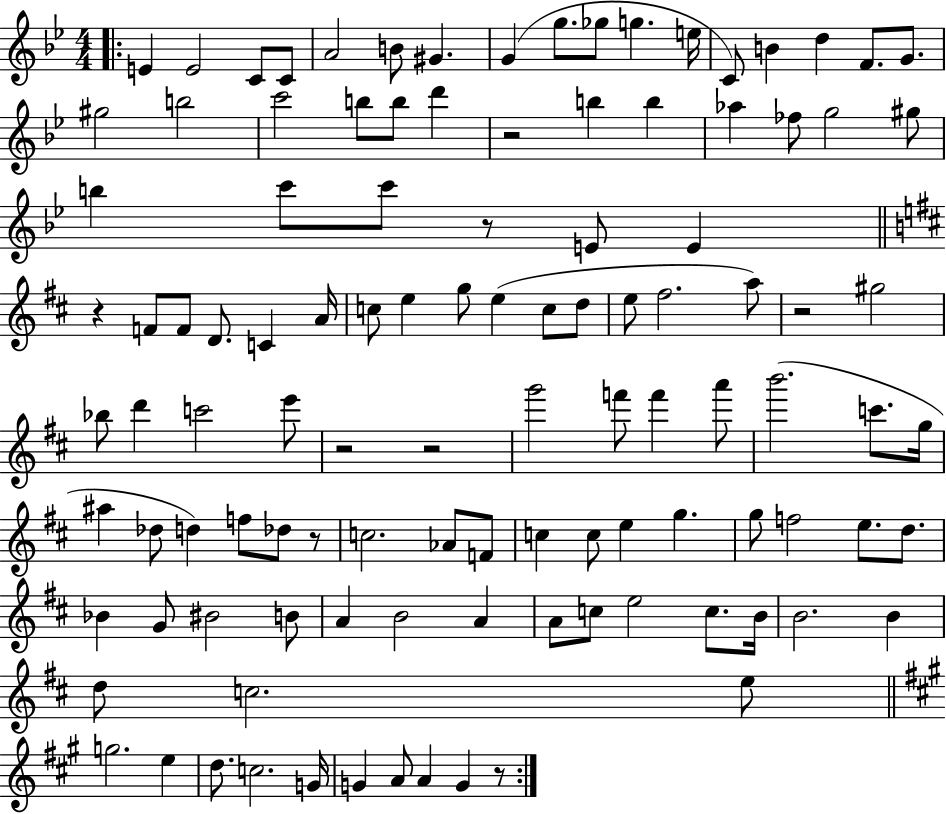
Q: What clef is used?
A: treble